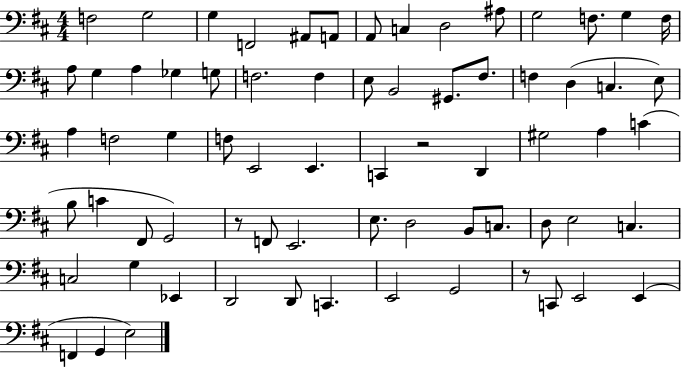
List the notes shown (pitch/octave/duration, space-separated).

F3/h G3/h G3/q F2/h A#2/e A2/e A2/e C3/q D3/h A#3/e G3/h F3/e. G3/q F3/s A3/e G3/q A3/q Gb3/q G3/e F3/h. F3/q E3/e B2/h G#2/e. F#3/e. F3/q D3/q C3/q. E3/e A3/q F3/h G3/q F3/e E2/h E2/q. C2/q R/h D2/q G#3/h A3/q C4/q B3/e C4/q F#2/e G2/h R/e F2/e E2/h. E3/e. D3/h B2/e C3/e. D3/e E3/h C3/q. C3/h G3/q Eb2/q D2/h D2/e C2/q. E2/h G2/h R/e C2/e E2/h E2/q F2/q G2/q E3/h